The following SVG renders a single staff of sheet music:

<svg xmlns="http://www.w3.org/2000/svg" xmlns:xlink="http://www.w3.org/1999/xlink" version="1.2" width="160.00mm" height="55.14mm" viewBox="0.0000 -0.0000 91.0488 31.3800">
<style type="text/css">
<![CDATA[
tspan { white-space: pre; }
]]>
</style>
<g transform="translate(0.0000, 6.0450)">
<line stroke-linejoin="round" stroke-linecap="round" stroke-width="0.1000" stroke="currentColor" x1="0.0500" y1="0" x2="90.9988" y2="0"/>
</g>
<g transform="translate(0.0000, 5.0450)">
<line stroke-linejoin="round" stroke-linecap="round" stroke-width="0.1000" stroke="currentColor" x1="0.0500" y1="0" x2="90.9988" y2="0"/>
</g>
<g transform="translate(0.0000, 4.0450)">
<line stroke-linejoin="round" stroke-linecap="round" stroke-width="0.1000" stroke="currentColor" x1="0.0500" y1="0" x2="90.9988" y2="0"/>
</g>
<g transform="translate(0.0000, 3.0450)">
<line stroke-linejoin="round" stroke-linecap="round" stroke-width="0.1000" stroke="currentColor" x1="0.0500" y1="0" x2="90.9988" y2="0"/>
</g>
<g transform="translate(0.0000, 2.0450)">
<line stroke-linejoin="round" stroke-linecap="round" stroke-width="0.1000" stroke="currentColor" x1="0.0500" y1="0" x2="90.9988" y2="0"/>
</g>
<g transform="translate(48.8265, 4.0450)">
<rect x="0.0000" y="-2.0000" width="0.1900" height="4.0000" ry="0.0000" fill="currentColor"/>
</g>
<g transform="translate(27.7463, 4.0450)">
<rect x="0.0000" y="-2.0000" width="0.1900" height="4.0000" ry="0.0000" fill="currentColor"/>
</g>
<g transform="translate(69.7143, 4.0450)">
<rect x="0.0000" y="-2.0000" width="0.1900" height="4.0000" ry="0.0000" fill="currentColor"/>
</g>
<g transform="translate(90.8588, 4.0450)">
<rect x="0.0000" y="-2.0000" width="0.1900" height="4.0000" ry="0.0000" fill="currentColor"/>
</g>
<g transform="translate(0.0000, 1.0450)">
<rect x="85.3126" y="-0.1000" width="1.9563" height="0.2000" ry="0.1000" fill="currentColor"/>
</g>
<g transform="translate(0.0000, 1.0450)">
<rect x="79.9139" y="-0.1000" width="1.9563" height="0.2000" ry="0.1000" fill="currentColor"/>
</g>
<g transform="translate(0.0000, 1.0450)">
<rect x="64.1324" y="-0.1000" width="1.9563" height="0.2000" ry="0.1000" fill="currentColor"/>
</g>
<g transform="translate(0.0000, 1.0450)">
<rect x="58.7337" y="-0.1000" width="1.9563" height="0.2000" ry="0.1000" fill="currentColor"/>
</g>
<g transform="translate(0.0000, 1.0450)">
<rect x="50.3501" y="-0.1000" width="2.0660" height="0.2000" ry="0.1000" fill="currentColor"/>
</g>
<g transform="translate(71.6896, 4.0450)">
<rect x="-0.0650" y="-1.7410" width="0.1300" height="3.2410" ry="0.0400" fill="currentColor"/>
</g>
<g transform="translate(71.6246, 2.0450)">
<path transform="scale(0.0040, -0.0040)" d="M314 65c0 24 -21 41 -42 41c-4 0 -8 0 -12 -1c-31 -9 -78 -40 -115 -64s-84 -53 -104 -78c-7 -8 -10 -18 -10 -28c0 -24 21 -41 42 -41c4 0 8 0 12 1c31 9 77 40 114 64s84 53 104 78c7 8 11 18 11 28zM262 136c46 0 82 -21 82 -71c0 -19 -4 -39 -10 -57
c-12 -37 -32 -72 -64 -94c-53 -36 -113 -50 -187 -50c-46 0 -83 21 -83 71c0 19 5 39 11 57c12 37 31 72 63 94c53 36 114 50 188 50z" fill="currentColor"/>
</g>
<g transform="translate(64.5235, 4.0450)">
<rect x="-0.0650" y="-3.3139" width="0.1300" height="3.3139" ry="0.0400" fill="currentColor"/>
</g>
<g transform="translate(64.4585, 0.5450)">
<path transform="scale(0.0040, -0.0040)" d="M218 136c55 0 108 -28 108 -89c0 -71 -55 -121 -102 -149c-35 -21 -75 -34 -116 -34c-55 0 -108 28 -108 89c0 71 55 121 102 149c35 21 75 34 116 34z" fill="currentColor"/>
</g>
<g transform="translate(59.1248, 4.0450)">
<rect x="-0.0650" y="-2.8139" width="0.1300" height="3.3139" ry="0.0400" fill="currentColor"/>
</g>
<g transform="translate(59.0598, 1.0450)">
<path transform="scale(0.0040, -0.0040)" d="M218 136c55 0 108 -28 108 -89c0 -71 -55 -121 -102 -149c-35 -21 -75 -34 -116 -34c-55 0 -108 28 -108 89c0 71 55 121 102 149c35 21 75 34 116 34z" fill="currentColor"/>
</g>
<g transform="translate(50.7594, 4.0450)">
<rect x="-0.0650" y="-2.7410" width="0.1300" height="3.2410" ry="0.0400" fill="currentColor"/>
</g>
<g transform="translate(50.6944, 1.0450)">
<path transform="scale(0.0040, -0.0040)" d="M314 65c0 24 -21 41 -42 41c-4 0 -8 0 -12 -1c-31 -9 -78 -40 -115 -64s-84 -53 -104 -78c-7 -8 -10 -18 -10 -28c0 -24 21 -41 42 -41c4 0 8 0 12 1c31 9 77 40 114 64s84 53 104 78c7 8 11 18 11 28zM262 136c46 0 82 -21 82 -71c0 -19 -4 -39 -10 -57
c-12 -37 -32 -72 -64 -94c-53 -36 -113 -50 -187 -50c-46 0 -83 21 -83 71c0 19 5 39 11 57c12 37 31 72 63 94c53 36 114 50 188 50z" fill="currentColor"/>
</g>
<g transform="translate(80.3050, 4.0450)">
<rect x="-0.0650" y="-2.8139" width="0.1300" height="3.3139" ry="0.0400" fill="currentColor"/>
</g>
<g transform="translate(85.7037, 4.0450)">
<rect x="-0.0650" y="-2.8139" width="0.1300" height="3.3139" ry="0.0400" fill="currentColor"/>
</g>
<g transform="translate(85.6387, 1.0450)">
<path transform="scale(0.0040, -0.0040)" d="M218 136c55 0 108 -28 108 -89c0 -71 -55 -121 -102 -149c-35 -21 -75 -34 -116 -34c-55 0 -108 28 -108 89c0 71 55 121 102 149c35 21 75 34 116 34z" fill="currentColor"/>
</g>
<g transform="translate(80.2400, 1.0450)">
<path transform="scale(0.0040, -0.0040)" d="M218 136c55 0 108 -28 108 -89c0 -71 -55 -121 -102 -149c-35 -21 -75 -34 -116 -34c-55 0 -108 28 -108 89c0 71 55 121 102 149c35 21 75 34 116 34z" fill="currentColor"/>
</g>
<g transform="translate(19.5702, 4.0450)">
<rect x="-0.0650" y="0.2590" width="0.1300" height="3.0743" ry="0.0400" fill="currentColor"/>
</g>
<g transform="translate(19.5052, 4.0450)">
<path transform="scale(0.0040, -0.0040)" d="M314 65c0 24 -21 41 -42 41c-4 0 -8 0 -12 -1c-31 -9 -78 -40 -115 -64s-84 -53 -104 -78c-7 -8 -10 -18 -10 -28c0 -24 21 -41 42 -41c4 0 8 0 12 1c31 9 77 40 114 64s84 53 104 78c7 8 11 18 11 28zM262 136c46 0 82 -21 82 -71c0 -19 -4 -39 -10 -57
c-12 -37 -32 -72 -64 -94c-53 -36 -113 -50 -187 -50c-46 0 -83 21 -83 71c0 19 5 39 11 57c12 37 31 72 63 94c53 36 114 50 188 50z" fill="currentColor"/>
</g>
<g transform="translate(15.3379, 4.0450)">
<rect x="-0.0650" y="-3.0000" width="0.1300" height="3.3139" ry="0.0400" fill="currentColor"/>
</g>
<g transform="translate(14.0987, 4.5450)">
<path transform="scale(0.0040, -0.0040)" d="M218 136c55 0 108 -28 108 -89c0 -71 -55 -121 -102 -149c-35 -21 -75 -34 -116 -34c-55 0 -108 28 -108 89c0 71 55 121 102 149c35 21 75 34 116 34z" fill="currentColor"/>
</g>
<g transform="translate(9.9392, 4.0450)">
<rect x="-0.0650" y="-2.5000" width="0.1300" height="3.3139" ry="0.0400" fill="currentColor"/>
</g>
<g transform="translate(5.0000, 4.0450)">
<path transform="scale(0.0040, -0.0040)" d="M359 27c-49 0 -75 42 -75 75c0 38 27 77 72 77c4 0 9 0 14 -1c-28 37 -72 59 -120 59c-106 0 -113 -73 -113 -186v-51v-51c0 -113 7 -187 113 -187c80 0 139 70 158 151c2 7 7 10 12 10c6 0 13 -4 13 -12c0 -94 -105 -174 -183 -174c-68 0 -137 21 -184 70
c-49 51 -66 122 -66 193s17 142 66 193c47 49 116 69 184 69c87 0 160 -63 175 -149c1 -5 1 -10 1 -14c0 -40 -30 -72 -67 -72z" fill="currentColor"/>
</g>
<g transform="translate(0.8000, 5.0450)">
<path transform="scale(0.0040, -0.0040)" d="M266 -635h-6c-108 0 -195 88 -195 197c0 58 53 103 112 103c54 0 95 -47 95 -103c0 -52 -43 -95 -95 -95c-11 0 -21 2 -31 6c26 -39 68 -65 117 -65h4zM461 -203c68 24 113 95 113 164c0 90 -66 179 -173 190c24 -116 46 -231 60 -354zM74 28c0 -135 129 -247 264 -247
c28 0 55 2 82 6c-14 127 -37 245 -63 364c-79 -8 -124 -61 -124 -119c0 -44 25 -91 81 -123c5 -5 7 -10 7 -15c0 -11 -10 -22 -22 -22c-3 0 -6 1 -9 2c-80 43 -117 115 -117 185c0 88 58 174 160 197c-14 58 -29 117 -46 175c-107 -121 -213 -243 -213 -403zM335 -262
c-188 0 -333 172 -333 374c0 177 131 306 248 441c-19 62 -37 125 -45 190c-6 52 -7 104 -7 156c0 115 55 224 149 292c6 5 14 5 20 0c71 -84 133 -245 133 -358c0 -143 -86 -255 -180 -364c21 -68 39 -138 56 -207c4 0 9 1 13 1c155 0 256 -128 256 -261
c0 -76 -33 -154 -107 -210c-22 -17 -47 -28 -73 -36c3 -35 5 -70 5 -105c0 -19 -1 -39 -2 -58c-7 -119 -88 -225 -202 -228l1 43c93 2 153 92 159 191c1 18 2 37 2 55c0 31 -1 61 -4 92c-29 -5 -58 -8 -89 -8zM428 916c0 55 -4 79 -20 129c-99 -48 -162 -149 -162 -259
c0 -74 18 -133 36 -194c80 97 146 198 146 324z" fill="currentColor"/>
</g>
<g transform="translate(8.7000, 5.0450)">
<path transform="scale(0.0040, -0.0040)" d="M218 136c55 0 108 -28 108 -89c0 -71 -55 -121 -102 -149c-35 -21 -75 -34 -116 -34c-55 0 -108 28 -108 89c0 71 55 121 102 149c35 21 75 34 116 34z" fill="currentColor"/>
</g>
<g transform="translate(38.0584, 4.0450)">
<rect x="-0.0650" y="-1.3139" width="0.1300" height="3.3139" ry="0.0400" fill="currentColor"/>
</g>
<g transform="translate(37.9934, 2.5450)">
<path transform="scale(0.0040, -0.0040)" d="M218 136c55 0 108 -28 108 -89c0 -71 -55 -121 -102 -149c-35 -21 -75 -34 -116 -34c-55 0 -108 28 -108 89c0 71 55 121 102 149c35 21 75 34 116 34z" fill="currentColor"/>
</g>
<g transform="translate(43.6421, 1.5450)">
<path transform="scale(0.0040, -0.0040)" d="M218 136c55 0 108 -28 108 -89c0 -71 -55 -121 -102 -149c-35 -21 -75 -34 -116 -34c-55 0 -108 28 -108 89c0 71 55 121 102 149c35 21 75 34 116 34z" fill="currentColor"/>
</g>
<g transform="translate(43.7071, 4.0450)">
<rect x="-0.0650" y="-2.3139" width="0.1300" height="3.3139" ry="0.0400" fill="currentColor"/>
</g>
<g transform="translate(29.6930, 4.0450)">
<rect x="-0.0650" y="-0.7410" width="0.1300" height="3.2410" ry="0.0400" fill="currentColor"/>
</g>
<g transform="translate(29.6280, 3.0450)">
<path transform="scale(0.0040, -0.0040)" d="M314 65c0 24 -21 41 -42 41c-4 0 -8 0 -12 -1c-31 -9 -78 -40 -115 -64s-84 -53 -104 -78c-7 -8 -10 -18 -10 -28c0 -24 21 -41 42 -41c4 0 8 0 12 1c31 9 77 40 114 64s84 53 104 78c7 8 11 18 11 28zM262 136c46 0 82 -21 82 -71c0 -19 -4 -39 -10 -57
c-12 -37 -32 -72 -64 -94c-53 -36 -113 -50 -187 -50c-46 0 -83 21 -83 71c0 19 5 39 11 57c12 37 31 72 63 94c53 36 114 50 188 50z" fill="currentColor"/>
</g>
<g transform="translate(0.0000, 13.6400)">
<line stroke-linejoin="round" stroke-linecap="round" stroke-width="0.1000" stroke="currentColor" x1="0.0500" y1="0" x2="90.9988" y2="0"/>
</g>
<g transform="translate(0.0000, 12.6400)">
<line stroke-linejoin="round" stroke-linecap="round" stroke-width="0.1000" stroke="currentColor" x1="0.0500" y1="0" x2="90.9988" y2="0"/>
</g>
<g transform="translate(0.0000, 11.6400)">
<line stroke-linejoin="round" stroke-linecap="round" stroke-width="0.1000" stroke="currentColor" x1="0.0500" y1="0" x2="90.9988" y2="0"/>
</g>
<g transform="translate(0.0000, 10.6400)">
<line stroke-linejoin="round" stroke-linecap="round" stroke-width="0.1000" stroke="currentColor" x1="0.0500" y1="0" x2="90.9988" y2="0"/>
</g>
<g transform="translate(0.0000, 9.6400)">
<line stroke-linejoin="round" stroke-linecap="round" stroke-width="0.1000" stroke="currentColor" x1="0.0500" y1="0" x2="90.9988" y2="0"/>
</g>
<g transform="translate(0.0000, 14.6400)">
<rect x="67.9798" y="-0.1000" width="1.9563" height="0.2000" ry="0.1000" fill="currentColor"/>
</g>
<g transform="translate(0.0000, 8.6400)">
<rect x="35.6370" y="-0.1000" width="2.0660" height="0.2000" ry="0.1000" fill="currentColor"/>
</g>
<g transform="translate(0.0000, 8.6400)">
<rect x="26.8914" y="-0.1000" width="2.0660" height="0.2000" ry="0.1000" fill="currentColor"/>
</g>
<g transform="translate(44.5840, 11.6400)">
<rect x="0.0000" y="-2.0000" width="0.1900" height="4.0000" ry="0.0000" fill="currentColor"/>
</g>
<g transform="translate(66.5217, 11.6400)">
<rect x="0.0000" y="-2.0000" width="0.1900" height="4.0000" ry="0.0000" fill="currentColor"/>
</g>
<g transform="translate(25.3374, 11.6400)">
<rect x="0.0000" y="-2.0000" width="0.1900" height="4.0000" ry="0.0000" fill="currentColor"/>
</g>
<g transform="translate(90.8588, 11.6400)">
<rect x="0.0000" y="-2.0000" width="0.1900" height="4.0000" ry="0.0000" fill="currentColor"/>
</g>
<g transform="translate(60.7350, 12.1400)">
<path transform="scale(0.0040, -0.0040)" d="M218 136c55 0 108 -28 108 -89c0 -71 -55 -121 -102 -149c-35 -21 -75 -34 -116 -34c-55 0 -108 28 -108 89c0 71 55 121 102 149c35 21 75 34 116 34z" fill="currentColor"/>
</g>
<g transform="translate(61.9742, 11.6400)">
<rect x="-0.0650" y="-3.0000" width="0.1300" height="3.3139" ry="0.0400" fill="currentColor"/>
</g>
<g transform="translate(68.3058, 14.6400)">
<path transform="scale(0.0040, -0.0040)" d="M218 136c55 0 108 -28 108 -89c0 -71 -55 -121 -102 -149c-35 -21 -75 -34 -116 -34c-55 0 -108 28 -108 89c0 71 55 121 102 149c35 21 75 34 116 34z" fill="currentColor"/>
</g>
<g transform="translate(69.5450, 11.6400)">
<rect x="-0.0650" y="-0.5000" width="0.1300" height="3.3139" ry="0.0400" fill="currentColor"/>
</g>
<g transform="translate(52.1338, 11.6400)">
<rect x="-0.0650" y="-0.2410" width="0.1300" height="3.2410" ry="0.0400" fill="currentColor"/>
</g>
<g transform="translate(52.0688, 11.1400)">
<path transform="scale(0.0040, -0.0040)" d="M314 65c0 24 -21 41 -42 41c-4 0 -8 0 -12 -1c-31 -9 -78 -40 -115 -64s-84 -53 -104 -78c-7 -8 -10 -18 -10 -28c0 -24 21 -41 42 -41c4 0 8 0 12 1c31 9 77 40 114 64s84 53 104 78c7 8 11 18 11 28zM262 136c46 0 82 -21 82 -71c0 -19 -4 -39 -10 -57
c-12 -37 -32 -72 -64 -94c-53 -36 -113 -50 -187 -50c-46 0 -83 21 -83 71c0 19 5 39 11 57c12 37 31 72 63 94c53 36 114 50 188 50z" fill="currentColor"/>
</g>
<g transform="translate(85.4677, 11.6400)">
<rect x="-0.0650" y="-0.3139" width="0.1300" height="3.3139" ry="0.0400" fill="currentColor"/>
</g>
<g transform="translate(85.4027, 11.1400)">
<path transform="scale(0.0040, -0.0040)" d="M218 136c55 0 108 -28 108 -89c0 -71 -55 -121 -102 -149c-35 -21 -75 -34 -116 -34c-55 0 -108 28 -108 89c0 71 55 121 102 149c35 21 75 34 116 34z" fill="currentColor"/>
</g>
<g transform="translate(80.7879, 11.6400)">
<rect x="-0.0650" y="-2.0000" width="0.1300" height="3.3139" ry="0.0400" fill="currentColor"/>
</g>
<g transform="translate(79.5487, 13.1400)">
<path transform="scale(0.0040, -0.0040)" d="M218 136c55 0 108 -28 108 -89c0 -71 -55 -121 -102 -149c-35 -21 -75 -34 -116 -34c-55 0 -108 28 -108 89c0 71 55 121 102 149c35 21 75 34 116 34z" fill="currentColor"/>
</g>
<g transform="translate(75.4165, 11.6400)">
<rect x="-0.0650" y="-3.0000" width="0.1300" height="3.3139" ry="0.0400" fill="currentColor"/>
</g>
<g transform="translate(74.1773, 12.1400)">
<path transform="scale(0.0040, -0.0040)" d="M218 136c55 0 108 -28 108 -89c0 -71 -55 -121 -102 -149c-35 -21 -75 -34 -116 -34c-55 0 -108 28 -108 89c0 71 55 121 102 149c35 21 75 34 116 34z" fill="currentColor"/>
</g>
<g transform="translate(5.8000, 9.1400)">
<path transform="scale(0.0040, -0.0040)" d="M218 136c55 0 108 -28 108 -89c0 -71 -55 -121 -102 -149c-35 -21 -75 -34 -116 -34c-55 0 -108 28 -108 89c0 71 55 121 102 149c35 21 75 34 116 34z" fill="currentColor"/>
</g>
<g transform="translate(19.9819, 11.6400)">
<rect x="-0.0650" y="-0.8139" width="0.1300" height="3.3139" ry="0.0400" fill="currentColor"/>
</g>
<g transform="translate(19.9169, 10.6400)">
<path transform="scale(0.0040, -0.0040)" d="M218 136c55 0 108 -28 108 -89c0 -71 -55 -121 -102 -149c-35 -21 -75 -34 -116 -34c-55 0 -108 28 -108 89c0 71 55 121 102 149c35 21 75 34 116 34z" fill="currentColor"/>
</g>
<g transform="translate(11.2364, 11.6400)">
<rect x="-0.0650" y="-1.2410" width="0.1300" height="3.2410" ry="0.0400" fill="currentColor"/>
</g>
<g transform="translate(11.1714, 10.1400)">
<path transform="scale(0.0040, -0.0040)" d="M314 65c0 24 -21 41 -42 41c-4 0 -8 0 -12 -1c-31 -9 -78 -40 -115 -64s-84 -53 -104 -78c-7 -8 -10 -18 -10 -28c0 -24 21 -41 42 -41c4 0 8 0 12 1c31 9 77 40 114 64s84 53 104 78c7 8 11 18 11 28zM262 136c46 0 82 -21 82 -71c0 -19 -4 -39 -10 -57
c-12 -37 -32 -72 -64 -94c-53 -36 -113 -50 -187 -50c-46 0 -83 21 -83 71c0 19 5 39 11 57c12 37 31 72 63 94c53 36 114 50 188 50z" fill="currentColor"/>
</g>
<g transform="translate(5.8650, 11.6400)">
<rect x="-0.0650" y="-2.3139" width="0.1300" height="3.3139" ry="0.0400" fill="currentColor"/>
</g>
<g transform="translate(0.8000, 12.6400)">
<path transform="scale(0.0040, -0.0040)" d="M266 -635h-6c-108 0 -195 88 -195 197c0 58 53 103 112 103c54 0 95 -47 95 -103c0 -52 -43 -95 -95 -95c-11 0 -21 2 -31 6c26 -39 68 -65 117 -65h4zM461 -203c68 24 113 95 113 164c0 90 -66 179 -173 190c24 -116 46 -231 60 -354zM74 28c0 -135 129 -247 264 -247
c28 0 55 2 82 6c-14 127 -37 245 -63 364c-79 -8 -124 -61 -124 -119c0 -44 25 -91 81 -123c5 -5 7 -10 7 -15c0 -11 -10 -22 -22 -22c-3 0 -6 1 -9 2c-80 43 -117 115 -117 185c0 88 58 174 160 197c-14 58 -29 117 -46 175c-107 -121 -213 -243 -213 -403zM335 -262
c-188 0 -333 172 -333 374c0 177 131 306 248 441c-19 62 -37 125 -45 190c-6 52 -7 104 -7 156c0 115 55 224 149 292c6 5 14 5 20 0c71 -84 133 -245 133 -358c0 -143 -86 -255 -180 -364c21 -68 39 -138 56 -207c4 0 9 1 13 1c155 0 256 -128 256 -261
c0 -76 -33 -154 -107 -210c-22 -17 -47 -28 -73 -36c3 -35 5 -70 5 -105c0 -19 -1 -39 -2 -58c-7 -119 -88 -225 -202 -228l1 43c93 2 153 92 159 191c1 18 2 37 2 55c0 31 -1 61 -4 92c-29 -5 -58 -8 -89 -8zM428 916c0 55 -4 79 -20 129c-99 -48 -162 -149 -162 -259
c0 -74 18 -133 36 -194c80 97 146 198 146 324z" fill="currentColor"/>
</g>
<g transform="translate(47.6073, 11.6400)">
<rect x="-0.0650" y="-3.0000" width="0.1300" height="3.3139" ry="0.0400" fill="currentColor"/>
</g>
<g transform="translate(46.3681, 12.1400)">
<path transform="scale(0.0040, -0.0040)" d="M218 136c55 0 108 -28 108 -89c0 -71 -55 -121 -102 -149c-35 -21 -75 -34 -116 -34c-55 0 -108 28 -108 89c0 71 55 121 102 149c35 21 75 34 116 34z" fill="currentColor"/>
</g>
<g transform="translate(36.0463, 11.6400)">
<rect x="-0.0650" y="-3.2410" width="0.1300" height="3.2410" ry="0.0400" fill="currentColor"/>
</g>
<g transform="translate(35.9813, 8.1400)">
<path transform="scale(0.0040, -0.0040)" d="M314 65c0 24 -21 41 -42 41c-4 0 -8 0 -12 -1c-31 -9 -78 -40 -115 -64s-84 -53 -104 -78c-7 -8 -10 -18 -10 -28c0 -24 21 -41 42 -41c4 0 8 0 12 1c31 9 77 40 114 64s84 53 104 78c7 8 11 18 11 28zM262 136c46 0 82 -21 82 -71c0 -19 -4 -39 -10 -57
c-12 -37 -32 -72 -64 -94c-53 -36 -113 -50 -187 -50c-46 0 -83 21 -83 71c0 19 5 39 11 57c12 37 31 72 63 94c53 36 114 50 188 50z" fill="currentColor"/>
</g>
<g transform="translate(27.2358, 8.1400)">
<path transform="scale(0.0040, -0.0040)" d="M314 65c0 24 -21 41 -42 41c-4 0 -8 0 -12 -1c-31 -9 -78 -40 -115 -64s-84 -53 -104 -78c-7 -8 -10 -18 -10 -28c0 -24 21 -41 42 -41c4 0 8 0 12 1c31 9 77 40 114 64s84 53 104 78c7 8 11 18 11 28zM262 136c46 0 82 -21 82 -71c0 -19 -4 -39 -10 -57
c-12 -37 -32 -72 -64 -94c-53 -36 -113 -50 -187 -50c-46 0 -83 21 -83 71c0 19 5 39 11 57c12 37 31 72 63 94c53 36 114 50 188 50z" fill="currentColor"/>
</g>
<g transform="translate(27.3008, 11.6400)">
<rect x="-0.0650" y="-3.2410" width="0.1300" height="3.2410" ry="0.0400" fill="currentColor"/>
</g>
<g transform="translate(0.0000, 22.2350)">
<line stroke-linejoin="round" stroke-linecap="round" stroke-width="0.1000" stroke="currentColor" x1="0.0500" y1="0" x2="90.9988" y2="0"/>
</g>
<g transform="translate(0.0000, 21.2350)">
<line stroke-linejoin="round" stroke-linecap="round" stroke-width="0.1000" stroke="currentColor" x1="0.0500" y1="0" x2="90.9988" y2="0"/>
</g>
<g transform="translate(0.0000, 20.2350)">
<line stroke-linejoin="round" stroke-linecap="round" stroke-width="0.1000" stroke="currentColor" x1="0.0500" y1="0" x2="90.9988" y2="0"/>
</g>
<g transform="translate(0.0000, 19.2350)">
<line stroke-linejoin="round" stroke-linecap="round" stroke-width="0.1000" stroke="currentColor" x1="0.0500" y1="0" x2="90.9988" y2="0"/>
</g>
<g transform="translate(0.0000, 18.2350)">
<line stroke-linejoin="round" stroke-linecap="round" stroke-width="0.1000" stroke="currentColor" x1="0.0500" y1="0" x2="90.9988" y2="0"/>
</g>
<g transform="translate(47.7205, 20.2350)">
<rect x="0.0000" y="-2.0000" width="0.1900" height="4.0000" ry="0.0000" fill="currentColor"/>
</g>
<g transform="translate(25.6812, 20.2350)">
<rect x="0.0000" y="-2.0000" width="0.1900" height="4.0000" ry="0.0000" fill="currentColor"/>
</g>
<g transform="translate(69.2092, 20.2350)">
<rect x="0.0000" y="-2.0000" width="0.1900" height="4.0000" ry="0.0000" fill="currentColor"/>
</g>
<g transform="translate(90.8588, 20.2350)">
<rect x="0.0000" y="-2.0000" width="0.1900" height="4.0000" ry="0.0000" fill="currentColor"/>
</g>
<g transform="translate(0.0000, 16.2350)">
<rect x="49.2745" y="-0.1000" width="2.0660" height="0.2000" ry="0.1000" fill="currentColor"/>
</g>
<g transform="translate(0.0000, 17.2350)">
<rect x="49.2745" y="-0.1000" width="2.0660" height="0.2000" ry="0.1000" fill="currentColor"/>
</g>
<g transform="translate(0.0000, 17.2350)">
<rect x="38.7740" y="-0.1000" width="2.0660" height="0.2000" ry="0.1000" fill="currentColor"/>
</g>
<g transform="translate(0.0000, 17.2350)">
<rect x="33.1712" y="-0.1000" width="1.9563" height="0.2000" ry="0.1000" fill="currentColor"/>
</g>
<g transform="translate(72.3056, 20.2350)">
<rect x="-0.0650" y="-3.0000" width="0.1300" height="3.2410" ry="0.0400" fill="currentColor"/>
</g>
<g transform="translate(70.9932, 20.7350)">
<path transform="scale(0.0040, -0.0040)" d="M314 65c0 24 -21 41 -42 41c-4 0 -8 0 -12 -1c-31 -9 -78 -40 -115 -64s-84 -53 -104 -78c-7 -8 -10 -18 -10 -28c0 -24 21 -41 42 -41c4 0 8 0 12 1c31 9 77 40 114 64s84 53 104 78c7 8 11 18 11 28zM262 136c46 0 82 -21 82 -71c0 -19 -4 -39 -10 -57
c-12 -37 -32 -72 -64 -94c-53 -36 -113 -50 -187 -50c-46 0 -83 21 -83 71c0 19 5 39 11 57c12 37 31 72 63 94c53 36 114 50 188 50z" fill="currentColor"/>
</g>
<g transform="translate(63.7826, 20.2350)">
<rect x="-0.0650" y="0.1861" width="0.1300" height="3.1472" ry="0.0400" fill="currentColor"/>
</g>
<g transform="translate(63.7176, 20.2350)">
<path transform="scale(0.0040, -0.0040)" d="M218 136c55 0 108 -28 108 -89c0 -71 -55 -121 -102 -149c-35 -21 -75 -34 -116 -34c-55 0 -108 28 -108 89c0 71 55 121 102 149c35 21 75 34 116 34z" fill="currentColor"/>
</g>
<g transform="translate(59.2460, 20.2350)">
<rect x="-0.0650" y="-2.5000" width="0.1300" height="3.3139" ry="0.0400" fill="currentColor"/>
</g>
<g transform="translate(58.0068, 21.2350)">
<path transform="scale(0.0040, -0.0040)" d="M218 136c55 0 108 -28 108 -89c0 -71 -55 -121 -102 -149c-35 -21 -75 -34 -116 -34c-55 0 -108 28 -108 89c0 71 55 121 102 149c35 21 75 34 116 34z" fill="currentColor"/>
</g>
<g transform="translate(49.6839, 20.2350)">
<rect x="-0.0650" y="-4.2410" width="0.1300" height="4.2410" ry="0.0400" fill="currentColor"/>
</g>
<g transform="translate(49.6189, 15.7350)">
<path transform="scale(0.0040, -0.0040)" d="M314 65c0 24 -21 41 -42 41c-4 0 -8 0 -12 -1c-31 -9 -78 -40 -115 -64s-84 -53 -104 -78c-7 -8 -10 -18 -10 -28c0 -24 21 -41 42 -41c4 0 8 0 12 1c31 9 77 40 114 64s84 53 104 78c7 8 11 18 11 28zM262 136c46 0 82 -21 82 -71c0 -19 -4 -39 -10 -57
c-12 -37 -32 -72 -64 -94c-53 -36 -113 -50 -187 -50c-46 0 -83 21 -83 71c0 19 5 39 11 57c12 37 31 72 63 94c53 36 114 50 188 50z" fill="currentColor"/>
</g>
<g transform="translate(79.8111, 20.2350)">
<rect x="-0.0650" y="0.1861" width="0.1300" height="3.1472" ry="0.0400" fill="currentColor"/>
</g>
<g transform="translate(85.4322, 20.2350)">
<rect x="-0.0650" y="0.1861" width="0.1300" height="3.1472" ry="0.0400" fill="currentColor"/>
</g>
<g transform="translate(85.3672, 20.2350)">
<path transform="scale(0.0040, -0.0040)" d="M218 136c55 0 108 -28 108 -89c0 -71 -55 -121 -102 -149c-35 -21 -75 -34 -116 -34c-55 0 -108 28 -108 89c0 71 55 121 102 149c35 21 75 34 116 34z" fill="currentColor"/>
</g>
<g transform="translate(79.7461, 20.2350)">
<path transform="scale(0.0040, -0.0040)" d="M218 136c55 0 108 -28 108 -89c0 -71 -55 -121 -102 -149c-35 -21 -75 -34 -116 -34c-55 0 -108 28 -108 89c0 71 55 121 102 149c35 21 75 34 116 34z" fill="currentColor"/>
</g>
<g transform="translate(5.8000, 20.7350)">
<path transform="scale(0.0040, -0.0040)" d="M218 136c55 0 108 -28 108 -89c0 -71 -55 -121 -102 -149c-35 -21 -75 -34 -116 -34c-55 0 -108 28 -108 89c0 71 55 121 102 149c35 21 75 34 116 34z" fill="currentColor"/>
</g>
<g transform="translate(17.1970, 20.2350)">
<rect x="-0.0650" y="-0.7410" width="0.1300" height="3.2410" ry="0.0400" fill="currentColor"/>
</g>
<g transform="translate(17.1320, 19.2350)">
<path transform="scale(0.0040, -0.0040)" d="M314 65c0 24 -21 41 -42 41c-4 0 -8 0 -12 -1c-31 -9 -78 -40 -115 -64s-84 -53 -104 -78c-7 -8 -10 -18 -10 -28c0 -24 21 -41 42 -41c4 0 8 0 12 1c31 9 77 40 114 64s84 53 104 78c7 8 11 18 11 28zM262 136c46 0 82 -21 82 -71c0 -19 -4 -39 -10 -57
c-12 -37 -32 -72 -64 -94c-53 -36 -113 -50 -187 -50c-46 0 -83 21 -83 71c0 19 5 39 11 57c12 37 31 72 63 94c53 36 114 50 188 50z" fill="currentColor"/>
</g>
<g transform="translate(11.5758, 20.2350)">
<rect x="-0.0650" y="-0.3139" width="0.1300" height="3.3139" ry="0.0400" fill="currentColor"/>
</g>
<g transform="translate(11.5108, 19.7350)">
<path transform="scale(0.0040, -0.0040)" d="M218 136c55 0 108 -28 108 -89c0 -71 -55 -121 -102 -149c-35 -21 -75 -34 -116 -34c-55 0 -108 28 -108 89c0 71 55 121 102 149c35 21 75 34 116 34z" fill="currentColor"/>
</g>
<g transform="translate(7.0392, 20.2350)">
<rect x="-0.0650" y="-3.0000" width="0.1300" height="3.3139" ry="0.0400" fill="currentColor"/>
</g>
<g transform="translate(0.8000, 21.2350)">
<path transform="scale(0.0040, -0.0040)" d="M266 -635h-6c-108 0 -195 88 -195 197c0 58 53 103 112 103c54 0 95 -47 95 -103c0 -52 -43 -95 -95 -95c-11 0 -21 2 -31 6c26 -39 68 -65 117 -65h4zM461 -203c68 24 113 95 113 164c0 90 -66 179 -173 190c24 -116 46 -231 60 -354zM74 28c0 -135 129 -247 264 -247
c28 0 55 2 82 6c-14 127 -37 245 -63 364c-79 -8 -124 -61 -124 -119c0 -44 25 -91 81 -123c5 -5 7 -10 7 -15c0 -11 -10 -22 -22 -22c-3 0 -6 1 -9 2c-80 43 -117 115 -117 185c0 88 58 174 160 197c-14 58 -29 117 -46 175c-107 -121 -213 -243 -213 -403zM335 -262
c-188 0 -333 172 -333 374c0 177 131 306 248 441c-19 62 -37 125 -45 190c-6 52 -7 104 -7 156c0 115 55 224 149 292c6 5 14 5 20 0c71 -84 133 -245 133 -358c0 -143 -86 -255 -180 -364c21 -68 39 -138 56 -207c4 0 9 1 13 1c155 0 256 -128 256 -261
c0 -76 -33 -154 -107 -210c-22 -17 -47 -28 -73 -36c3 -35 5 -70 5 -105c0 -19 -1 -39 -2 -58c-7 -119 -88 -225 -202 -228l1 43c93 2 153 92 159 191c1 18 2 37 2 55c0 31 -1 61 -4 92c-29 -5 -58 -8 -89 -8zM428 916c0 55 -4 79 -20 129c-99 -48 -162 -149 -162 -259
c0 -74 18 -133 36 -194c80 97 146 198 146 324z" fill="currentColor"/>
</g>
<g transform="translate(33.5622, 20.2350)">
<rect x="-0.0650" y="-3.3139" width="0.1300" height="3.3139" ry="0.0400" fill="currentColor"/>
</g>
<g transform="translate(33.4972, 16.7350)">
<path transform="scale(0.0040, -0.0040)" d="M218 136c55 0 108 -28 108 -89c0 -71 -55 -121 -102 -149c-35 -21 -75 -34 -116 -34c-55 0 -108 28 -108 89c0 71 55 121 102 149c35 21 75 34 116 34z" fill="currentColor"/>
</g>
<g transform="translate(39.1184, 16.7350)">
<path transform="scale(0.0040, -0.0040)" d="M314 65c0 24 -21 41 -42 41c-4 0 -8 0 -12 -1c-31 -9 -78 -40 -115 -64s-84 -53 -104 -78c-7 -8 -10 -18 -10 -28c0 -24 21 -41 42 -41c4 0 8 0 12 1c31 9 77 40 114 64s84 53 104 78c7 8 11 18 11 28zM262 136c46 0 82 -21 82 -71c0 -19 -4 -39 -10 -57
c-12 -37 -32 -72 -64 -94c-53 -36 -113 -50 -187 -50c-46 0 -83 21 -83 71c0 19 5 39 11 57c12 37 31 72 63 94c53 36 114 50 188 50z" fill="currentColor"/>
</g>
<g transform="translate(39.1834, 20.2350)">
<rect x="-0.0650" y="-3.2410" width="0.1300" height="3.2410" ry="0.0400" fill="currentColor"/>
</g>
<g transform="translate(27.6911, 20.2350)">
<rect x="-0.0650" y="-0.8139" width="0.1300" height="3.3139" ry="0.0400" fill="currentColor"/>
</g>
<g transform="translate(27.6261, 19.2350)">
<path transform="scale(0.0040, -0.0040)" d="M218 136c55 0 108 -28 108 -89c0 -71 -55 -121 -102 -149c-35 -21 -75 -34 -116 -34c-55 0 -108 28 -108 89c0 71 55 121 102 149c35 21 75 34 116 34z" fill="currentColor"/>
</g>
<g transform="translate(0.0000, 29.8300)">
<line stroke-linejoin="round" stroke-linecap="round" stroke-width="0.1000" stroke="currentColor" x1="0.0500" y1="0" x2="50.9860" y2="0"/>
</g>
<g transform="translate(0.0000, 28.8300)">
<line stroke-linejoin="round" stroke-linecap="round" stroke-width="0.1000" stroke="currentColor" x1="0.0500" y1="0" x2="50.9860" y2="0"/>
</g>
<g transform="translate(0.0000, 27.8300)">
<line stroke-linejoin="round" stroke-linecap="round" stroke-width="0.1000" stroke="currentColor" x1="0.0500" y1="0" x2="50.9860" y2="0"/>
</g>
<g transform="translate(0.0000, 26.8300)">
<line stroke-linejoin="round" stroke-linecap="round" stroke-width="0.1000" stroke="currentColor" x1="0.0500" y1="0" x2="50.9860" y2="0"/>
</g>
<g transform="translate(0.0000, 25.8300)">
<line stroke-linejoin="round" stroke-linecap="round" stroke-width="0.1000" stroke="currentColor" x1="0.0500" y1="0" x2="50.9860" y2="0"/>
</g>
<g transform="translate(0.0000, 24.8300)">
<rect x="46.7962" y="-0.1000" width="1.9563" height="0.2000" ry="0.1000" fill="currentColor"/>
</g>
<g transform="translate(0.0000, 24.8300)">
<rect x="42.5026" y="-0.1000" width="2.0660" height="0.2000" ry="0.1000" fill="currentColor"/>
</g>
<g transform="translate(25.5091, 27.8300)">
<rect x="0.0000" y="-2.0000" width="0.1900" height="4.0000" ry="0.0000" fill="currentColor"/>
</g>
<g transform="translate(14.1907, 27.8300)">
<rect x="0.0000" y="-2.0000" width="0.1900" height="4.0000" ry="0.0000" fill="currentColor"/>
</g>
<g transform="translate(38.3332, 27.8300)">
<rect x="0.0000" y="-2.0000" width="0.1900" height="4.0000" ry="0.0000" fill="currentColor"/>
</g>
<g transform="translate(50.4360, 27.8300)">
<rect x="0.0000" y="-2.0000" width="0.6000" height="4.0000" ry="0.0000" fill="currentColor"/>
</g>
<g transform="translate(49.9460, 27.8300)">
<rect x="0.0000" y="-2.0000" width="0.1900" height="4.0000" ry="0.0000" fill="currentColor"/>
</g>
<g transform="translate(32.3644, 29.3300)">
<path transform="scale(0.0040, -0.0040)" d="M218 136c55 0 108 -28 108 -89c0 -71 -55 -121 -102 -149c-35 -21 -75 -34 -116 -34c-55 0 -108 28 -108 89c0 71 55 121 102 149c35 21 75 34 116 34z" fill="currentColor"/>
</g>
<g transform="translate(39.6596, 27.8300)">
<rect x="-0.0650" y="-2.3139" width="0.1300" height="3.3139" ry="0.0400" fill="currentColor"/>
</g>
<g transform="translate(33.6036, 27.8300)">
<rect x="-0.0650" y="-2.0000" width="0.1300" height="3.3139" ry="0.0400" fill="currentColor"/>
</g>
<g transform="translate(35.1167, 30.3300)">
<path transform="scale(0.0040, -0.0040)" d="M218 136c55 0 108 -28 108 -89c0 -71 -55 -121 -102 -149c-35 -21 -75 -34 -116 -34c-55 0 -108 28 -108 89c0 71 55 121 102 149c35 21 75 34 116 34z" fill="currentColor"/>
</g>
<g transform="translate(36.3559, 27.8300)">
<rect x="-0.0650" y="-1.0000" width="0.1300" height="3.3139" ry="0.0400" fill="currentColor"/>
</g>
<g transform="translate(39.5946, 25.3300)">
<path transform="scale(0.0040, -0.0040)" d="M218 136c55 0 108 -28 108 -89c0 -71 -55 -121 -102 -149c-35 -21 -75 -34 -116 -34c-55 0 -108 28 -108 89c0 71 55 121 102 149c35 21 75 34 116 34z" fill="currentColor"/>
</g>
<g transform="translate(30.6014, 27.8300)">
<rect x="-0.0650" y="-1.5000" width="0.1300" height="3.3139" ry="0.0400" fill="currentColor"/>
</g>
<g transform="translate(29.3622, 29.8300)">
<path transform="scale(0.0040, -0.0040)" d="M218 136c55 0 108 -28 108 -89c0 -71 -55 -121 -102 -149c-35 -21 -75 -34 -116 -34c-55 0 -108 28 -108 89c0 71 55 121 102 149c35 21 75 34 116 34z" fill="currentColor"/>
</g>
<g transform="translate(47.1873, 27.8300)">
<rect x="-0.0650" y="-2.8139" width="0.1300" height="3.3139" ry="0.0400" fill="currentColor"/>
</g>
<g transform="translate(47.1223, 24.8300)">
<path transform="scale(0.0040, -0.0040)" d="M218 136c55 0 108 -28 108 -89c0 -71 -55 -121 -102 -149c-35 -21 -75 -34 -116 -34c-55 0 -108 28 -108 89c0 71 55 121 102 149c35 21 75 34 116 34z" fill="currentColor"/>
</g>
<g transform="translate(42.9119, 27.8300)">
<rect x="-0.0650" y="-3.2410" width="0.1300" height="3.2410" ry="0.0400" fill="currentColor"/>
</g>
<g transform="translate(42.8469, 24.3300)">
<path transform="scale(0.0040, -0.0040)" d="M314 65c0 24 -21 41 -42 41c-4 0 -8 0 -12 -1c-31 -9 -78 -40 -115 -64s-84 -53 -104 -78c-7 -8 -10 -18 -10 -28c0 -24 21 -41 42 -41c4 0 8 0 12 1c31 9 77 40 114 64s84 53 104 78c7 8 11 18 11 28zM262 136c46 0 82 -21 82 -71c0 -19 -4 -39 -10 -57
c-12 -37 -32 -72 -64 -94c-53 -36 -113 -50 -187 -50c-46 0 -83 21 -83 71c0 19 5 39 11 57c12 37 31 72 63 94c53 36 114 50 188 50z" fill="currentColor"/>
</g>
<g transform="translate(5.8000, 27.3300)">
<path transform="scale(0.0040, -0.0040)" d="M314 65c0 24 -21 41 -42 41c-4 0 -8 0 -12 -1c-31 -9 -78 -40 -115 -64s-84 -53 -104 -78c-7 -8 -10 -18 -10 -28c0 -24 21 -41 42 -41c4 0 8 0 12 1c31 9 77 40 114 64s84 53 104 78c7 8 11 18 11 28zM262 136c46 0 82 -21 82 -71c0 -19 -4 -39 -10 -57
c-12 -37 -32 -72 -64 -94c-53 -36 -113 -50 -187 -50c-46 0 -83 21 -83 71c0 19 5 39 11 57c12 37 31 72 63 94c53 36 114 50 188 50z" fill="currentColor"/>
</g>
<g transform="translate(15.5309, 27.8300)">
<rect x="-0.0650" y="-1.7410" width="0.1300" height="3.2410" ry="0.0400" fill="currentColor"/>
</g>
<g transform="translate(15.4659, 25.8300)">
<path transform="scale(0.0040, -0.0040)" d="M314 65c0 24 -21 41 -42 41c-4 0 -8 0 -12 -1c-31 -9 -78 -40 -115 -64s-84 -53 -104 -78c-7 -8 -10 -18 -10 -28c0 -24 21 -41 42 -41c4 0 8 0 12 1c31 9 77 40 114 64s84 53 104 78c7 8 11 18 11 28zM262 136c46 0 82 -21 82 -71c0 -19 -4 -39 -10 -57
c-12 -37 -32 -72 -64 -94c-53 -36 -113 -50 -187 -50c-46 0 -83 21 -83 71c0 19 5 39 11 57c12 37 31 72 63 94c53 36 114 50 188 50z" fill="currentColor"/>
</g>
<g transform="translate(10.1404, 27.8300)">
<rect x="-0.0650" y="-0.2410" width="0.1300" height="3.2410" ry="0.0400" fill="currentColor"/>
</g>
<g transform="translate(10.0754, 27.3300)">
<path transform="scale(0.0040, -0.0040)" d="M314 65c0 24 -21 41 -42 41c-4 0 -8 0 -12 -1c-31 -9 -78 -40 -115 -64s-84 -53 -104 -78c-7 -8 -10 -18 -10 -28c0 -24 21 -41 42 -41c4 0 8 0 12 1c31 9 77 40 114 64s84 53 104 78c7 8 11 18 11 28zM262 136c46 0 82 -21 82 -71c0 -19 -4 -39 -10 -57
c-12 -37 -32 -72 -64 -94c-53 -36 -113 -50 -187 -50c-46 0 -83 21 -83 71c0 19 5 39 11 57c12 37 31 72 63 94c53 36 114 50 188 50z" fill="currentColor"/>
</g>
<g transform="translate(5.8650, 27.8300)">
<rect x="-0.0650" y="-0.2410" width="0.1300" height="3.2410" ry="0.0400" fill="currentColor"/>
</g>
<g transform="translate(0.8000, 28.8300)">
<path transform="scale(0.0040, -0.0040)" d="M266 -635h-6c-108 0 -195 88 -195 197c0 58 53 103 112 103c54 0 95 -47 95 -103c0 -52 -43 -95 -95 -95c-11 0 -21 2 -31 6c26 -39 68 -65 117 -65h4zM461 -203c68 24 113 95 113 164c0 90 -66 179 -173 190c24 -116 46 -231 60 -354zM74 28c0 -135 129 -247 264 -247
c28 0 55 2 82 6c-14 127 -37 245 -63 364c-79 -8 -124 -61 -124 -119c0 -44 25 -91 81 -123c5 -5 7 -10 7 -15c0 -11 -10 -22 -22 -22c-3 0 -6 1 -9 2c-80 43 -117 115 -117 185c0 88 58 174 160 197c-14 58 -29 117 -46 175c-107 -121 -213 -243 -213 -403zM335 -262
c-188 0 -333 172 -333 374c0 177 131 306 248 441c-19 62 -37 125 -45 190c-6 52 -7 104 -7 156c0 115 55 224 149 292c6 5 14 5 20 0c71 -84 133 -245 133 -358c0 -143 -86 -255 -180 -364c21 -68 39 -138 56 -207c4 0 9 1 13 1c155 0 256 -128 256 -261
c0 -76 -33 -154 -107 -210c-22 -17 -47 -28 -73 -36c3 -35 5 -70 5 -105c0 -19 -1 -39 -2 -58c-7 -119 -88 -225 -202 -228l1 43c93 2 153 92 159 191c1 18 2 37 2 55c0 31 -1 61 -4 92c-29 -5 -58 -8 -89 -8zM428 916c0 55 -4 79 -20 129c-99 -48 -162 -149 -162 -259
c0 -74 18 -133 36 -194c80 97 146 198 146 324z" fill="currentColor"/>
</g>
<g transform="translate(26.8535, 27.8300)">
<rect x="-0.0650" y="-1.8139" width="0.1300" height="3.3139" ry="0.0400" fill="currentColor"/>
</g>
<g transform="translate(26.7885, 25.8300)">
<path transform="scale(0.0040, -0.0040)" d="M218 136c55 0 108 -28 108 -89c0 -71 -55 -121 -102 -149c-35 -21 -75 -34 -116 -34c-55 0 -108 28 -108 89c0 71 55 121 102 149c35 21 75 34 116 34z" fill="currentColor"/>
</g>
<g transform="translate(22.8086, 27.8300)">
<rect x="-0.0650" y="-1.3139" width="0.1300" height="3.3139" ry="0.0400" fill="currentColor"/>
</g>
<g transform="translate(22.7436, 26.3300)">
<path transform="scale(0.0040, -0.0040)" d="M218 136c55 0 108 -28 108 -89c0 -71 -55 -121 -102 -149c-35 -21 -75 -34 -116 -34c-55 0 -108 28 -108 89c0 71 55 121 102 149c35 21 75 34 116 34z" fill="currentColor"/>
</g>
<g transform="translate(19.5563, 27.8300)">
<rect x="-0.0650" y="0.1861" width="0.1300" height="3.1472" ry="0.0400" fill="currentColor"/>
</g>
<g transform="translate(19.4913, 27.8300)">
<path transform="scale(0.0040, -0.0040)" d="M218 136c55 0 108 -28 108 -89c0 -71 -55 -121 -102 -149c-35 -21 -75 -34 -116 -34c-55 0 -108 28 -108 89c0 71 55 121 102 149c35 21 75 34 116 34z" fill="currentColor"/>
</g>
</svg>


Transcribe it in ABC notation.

X:1
T:
M:C
L:1/8
K:C
G2 A2 B4 | d4 e2 g2 | a4 a2 b2 | f4 a2 a2 |
g2 e4 d2 | b4 b4 | A2 c4 A2 | C2 A2 F2 c2 |
A2 c2 d4 | d2 b2 b4 | d'4 G2 B2 | A4 B2 B2 |
c4 c4 | f4 B2 e2 | f2 E2 F2 D2 | g2 b4 a2 |]